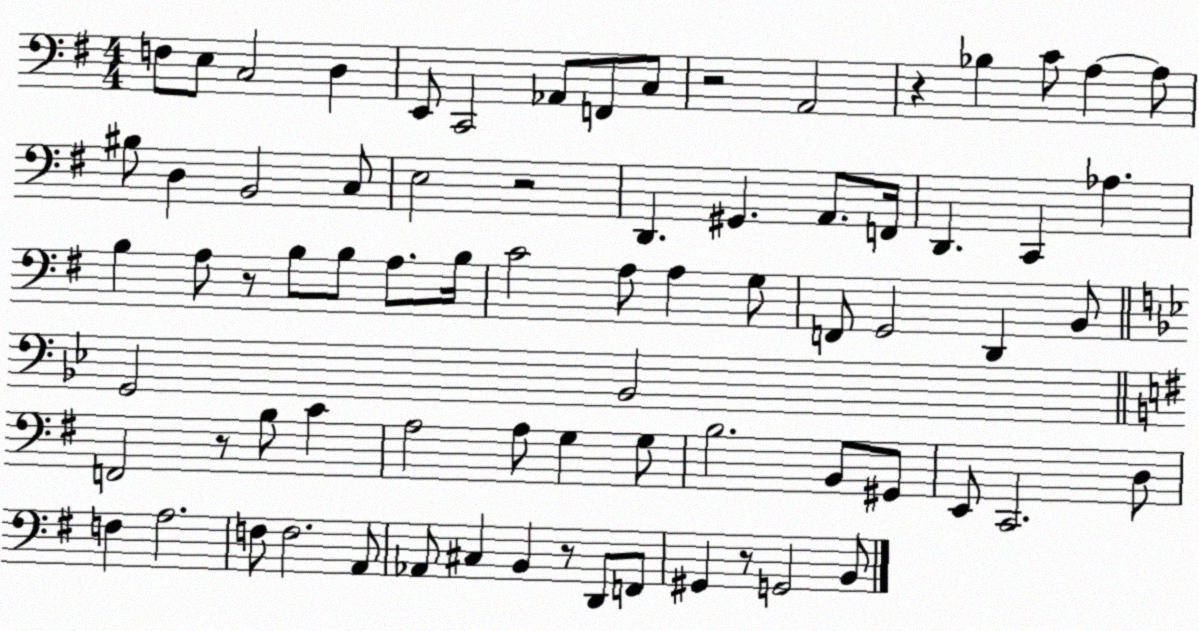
X:1
T:
M:4/4
L:1/8
K:G clef=bass
=F, E, C,4 D,2 | E,, C,,4 _A,, =F,, C, | z4 A,,4 | z2 _B,2 C A,2- A, |
^B, D,2 =B,,4 C, | E,4 z4 | D,,3 ^G,,3 A,,3/2 =F,,/2 | D,,3 C,,2 _A,3 |
B,2 A, z B, B, A,3/2 B,/2 | C4 A, A,2 G, | =F,, G,,4 D,,2 B,, ||
K:Bb clef=bass
G,,4 B,,4 ||
K:Em clef=bass
=F,,4 z B, C2 | A,4 A, G,2 G, | B,6 B,, ^G,, | E,, C,,6 D, |
=F,2 A,6 | =F, =F,6 A,, | _A,, ^C,2 B,,2 z D,, =F,, | ^G,,2 z =G,,4 B,, |]